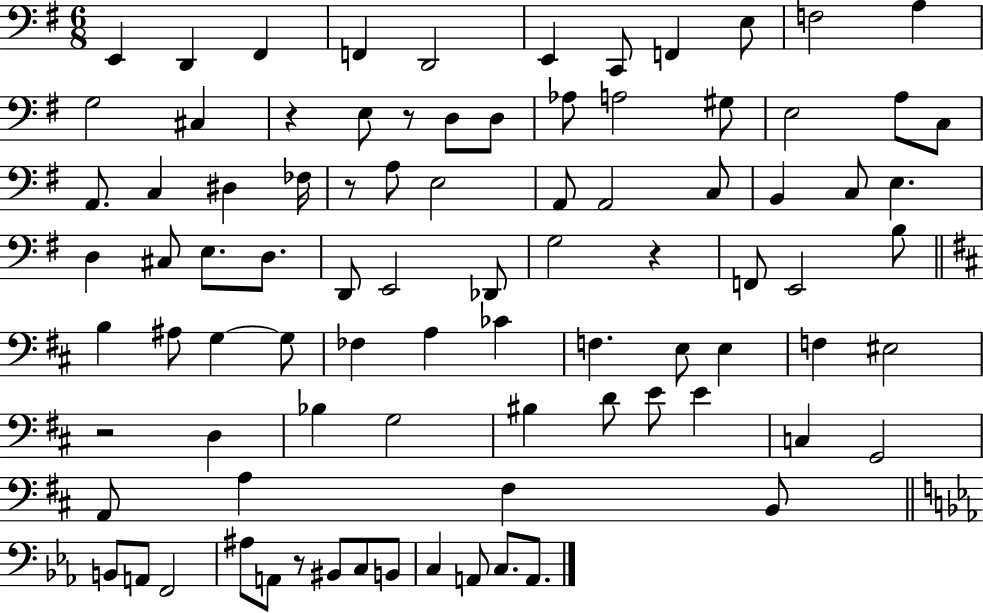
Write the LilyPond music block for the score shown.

{
  \clef bass
  \numericTimeSignature
  \time 6/8
  \key g \major
  e,4 d,4 fis,4 | f,4 d,2 | e,4 c,8 f,4 e8 | f2 a4 | \break g2 cis4 | r4 e8 r8 d8 d8 | aes8 a2 gis8 | e2 a8 c8 | \break a,8. c4 dis4 fes16 | r8 a8 e2 | a,8 a,2 c8 | b,4 c8 e4. | \break d4 cis8 e8. d8. | d,8 e,2 des,8 | g2 r4 | f,8 e,2 b8 | \break \bar "||" \break \key d \major b4 ais8 g4~ g8 | fes4 a4 ces'4 | f4. e8 e4 | f4 eis2 | \break r2 d4 | bes4 g2 | bis4 d'8 e'8 e'4 | c4 g,2 | \break a,8 a4 fis4 b,8 | \bar "||" \break \key ees \major b,8 a,8 f,2 | ais8 a,8 r8 bis,8 c8 b,8 | c4 a,8 c8. a,8. | \bar "|."
}